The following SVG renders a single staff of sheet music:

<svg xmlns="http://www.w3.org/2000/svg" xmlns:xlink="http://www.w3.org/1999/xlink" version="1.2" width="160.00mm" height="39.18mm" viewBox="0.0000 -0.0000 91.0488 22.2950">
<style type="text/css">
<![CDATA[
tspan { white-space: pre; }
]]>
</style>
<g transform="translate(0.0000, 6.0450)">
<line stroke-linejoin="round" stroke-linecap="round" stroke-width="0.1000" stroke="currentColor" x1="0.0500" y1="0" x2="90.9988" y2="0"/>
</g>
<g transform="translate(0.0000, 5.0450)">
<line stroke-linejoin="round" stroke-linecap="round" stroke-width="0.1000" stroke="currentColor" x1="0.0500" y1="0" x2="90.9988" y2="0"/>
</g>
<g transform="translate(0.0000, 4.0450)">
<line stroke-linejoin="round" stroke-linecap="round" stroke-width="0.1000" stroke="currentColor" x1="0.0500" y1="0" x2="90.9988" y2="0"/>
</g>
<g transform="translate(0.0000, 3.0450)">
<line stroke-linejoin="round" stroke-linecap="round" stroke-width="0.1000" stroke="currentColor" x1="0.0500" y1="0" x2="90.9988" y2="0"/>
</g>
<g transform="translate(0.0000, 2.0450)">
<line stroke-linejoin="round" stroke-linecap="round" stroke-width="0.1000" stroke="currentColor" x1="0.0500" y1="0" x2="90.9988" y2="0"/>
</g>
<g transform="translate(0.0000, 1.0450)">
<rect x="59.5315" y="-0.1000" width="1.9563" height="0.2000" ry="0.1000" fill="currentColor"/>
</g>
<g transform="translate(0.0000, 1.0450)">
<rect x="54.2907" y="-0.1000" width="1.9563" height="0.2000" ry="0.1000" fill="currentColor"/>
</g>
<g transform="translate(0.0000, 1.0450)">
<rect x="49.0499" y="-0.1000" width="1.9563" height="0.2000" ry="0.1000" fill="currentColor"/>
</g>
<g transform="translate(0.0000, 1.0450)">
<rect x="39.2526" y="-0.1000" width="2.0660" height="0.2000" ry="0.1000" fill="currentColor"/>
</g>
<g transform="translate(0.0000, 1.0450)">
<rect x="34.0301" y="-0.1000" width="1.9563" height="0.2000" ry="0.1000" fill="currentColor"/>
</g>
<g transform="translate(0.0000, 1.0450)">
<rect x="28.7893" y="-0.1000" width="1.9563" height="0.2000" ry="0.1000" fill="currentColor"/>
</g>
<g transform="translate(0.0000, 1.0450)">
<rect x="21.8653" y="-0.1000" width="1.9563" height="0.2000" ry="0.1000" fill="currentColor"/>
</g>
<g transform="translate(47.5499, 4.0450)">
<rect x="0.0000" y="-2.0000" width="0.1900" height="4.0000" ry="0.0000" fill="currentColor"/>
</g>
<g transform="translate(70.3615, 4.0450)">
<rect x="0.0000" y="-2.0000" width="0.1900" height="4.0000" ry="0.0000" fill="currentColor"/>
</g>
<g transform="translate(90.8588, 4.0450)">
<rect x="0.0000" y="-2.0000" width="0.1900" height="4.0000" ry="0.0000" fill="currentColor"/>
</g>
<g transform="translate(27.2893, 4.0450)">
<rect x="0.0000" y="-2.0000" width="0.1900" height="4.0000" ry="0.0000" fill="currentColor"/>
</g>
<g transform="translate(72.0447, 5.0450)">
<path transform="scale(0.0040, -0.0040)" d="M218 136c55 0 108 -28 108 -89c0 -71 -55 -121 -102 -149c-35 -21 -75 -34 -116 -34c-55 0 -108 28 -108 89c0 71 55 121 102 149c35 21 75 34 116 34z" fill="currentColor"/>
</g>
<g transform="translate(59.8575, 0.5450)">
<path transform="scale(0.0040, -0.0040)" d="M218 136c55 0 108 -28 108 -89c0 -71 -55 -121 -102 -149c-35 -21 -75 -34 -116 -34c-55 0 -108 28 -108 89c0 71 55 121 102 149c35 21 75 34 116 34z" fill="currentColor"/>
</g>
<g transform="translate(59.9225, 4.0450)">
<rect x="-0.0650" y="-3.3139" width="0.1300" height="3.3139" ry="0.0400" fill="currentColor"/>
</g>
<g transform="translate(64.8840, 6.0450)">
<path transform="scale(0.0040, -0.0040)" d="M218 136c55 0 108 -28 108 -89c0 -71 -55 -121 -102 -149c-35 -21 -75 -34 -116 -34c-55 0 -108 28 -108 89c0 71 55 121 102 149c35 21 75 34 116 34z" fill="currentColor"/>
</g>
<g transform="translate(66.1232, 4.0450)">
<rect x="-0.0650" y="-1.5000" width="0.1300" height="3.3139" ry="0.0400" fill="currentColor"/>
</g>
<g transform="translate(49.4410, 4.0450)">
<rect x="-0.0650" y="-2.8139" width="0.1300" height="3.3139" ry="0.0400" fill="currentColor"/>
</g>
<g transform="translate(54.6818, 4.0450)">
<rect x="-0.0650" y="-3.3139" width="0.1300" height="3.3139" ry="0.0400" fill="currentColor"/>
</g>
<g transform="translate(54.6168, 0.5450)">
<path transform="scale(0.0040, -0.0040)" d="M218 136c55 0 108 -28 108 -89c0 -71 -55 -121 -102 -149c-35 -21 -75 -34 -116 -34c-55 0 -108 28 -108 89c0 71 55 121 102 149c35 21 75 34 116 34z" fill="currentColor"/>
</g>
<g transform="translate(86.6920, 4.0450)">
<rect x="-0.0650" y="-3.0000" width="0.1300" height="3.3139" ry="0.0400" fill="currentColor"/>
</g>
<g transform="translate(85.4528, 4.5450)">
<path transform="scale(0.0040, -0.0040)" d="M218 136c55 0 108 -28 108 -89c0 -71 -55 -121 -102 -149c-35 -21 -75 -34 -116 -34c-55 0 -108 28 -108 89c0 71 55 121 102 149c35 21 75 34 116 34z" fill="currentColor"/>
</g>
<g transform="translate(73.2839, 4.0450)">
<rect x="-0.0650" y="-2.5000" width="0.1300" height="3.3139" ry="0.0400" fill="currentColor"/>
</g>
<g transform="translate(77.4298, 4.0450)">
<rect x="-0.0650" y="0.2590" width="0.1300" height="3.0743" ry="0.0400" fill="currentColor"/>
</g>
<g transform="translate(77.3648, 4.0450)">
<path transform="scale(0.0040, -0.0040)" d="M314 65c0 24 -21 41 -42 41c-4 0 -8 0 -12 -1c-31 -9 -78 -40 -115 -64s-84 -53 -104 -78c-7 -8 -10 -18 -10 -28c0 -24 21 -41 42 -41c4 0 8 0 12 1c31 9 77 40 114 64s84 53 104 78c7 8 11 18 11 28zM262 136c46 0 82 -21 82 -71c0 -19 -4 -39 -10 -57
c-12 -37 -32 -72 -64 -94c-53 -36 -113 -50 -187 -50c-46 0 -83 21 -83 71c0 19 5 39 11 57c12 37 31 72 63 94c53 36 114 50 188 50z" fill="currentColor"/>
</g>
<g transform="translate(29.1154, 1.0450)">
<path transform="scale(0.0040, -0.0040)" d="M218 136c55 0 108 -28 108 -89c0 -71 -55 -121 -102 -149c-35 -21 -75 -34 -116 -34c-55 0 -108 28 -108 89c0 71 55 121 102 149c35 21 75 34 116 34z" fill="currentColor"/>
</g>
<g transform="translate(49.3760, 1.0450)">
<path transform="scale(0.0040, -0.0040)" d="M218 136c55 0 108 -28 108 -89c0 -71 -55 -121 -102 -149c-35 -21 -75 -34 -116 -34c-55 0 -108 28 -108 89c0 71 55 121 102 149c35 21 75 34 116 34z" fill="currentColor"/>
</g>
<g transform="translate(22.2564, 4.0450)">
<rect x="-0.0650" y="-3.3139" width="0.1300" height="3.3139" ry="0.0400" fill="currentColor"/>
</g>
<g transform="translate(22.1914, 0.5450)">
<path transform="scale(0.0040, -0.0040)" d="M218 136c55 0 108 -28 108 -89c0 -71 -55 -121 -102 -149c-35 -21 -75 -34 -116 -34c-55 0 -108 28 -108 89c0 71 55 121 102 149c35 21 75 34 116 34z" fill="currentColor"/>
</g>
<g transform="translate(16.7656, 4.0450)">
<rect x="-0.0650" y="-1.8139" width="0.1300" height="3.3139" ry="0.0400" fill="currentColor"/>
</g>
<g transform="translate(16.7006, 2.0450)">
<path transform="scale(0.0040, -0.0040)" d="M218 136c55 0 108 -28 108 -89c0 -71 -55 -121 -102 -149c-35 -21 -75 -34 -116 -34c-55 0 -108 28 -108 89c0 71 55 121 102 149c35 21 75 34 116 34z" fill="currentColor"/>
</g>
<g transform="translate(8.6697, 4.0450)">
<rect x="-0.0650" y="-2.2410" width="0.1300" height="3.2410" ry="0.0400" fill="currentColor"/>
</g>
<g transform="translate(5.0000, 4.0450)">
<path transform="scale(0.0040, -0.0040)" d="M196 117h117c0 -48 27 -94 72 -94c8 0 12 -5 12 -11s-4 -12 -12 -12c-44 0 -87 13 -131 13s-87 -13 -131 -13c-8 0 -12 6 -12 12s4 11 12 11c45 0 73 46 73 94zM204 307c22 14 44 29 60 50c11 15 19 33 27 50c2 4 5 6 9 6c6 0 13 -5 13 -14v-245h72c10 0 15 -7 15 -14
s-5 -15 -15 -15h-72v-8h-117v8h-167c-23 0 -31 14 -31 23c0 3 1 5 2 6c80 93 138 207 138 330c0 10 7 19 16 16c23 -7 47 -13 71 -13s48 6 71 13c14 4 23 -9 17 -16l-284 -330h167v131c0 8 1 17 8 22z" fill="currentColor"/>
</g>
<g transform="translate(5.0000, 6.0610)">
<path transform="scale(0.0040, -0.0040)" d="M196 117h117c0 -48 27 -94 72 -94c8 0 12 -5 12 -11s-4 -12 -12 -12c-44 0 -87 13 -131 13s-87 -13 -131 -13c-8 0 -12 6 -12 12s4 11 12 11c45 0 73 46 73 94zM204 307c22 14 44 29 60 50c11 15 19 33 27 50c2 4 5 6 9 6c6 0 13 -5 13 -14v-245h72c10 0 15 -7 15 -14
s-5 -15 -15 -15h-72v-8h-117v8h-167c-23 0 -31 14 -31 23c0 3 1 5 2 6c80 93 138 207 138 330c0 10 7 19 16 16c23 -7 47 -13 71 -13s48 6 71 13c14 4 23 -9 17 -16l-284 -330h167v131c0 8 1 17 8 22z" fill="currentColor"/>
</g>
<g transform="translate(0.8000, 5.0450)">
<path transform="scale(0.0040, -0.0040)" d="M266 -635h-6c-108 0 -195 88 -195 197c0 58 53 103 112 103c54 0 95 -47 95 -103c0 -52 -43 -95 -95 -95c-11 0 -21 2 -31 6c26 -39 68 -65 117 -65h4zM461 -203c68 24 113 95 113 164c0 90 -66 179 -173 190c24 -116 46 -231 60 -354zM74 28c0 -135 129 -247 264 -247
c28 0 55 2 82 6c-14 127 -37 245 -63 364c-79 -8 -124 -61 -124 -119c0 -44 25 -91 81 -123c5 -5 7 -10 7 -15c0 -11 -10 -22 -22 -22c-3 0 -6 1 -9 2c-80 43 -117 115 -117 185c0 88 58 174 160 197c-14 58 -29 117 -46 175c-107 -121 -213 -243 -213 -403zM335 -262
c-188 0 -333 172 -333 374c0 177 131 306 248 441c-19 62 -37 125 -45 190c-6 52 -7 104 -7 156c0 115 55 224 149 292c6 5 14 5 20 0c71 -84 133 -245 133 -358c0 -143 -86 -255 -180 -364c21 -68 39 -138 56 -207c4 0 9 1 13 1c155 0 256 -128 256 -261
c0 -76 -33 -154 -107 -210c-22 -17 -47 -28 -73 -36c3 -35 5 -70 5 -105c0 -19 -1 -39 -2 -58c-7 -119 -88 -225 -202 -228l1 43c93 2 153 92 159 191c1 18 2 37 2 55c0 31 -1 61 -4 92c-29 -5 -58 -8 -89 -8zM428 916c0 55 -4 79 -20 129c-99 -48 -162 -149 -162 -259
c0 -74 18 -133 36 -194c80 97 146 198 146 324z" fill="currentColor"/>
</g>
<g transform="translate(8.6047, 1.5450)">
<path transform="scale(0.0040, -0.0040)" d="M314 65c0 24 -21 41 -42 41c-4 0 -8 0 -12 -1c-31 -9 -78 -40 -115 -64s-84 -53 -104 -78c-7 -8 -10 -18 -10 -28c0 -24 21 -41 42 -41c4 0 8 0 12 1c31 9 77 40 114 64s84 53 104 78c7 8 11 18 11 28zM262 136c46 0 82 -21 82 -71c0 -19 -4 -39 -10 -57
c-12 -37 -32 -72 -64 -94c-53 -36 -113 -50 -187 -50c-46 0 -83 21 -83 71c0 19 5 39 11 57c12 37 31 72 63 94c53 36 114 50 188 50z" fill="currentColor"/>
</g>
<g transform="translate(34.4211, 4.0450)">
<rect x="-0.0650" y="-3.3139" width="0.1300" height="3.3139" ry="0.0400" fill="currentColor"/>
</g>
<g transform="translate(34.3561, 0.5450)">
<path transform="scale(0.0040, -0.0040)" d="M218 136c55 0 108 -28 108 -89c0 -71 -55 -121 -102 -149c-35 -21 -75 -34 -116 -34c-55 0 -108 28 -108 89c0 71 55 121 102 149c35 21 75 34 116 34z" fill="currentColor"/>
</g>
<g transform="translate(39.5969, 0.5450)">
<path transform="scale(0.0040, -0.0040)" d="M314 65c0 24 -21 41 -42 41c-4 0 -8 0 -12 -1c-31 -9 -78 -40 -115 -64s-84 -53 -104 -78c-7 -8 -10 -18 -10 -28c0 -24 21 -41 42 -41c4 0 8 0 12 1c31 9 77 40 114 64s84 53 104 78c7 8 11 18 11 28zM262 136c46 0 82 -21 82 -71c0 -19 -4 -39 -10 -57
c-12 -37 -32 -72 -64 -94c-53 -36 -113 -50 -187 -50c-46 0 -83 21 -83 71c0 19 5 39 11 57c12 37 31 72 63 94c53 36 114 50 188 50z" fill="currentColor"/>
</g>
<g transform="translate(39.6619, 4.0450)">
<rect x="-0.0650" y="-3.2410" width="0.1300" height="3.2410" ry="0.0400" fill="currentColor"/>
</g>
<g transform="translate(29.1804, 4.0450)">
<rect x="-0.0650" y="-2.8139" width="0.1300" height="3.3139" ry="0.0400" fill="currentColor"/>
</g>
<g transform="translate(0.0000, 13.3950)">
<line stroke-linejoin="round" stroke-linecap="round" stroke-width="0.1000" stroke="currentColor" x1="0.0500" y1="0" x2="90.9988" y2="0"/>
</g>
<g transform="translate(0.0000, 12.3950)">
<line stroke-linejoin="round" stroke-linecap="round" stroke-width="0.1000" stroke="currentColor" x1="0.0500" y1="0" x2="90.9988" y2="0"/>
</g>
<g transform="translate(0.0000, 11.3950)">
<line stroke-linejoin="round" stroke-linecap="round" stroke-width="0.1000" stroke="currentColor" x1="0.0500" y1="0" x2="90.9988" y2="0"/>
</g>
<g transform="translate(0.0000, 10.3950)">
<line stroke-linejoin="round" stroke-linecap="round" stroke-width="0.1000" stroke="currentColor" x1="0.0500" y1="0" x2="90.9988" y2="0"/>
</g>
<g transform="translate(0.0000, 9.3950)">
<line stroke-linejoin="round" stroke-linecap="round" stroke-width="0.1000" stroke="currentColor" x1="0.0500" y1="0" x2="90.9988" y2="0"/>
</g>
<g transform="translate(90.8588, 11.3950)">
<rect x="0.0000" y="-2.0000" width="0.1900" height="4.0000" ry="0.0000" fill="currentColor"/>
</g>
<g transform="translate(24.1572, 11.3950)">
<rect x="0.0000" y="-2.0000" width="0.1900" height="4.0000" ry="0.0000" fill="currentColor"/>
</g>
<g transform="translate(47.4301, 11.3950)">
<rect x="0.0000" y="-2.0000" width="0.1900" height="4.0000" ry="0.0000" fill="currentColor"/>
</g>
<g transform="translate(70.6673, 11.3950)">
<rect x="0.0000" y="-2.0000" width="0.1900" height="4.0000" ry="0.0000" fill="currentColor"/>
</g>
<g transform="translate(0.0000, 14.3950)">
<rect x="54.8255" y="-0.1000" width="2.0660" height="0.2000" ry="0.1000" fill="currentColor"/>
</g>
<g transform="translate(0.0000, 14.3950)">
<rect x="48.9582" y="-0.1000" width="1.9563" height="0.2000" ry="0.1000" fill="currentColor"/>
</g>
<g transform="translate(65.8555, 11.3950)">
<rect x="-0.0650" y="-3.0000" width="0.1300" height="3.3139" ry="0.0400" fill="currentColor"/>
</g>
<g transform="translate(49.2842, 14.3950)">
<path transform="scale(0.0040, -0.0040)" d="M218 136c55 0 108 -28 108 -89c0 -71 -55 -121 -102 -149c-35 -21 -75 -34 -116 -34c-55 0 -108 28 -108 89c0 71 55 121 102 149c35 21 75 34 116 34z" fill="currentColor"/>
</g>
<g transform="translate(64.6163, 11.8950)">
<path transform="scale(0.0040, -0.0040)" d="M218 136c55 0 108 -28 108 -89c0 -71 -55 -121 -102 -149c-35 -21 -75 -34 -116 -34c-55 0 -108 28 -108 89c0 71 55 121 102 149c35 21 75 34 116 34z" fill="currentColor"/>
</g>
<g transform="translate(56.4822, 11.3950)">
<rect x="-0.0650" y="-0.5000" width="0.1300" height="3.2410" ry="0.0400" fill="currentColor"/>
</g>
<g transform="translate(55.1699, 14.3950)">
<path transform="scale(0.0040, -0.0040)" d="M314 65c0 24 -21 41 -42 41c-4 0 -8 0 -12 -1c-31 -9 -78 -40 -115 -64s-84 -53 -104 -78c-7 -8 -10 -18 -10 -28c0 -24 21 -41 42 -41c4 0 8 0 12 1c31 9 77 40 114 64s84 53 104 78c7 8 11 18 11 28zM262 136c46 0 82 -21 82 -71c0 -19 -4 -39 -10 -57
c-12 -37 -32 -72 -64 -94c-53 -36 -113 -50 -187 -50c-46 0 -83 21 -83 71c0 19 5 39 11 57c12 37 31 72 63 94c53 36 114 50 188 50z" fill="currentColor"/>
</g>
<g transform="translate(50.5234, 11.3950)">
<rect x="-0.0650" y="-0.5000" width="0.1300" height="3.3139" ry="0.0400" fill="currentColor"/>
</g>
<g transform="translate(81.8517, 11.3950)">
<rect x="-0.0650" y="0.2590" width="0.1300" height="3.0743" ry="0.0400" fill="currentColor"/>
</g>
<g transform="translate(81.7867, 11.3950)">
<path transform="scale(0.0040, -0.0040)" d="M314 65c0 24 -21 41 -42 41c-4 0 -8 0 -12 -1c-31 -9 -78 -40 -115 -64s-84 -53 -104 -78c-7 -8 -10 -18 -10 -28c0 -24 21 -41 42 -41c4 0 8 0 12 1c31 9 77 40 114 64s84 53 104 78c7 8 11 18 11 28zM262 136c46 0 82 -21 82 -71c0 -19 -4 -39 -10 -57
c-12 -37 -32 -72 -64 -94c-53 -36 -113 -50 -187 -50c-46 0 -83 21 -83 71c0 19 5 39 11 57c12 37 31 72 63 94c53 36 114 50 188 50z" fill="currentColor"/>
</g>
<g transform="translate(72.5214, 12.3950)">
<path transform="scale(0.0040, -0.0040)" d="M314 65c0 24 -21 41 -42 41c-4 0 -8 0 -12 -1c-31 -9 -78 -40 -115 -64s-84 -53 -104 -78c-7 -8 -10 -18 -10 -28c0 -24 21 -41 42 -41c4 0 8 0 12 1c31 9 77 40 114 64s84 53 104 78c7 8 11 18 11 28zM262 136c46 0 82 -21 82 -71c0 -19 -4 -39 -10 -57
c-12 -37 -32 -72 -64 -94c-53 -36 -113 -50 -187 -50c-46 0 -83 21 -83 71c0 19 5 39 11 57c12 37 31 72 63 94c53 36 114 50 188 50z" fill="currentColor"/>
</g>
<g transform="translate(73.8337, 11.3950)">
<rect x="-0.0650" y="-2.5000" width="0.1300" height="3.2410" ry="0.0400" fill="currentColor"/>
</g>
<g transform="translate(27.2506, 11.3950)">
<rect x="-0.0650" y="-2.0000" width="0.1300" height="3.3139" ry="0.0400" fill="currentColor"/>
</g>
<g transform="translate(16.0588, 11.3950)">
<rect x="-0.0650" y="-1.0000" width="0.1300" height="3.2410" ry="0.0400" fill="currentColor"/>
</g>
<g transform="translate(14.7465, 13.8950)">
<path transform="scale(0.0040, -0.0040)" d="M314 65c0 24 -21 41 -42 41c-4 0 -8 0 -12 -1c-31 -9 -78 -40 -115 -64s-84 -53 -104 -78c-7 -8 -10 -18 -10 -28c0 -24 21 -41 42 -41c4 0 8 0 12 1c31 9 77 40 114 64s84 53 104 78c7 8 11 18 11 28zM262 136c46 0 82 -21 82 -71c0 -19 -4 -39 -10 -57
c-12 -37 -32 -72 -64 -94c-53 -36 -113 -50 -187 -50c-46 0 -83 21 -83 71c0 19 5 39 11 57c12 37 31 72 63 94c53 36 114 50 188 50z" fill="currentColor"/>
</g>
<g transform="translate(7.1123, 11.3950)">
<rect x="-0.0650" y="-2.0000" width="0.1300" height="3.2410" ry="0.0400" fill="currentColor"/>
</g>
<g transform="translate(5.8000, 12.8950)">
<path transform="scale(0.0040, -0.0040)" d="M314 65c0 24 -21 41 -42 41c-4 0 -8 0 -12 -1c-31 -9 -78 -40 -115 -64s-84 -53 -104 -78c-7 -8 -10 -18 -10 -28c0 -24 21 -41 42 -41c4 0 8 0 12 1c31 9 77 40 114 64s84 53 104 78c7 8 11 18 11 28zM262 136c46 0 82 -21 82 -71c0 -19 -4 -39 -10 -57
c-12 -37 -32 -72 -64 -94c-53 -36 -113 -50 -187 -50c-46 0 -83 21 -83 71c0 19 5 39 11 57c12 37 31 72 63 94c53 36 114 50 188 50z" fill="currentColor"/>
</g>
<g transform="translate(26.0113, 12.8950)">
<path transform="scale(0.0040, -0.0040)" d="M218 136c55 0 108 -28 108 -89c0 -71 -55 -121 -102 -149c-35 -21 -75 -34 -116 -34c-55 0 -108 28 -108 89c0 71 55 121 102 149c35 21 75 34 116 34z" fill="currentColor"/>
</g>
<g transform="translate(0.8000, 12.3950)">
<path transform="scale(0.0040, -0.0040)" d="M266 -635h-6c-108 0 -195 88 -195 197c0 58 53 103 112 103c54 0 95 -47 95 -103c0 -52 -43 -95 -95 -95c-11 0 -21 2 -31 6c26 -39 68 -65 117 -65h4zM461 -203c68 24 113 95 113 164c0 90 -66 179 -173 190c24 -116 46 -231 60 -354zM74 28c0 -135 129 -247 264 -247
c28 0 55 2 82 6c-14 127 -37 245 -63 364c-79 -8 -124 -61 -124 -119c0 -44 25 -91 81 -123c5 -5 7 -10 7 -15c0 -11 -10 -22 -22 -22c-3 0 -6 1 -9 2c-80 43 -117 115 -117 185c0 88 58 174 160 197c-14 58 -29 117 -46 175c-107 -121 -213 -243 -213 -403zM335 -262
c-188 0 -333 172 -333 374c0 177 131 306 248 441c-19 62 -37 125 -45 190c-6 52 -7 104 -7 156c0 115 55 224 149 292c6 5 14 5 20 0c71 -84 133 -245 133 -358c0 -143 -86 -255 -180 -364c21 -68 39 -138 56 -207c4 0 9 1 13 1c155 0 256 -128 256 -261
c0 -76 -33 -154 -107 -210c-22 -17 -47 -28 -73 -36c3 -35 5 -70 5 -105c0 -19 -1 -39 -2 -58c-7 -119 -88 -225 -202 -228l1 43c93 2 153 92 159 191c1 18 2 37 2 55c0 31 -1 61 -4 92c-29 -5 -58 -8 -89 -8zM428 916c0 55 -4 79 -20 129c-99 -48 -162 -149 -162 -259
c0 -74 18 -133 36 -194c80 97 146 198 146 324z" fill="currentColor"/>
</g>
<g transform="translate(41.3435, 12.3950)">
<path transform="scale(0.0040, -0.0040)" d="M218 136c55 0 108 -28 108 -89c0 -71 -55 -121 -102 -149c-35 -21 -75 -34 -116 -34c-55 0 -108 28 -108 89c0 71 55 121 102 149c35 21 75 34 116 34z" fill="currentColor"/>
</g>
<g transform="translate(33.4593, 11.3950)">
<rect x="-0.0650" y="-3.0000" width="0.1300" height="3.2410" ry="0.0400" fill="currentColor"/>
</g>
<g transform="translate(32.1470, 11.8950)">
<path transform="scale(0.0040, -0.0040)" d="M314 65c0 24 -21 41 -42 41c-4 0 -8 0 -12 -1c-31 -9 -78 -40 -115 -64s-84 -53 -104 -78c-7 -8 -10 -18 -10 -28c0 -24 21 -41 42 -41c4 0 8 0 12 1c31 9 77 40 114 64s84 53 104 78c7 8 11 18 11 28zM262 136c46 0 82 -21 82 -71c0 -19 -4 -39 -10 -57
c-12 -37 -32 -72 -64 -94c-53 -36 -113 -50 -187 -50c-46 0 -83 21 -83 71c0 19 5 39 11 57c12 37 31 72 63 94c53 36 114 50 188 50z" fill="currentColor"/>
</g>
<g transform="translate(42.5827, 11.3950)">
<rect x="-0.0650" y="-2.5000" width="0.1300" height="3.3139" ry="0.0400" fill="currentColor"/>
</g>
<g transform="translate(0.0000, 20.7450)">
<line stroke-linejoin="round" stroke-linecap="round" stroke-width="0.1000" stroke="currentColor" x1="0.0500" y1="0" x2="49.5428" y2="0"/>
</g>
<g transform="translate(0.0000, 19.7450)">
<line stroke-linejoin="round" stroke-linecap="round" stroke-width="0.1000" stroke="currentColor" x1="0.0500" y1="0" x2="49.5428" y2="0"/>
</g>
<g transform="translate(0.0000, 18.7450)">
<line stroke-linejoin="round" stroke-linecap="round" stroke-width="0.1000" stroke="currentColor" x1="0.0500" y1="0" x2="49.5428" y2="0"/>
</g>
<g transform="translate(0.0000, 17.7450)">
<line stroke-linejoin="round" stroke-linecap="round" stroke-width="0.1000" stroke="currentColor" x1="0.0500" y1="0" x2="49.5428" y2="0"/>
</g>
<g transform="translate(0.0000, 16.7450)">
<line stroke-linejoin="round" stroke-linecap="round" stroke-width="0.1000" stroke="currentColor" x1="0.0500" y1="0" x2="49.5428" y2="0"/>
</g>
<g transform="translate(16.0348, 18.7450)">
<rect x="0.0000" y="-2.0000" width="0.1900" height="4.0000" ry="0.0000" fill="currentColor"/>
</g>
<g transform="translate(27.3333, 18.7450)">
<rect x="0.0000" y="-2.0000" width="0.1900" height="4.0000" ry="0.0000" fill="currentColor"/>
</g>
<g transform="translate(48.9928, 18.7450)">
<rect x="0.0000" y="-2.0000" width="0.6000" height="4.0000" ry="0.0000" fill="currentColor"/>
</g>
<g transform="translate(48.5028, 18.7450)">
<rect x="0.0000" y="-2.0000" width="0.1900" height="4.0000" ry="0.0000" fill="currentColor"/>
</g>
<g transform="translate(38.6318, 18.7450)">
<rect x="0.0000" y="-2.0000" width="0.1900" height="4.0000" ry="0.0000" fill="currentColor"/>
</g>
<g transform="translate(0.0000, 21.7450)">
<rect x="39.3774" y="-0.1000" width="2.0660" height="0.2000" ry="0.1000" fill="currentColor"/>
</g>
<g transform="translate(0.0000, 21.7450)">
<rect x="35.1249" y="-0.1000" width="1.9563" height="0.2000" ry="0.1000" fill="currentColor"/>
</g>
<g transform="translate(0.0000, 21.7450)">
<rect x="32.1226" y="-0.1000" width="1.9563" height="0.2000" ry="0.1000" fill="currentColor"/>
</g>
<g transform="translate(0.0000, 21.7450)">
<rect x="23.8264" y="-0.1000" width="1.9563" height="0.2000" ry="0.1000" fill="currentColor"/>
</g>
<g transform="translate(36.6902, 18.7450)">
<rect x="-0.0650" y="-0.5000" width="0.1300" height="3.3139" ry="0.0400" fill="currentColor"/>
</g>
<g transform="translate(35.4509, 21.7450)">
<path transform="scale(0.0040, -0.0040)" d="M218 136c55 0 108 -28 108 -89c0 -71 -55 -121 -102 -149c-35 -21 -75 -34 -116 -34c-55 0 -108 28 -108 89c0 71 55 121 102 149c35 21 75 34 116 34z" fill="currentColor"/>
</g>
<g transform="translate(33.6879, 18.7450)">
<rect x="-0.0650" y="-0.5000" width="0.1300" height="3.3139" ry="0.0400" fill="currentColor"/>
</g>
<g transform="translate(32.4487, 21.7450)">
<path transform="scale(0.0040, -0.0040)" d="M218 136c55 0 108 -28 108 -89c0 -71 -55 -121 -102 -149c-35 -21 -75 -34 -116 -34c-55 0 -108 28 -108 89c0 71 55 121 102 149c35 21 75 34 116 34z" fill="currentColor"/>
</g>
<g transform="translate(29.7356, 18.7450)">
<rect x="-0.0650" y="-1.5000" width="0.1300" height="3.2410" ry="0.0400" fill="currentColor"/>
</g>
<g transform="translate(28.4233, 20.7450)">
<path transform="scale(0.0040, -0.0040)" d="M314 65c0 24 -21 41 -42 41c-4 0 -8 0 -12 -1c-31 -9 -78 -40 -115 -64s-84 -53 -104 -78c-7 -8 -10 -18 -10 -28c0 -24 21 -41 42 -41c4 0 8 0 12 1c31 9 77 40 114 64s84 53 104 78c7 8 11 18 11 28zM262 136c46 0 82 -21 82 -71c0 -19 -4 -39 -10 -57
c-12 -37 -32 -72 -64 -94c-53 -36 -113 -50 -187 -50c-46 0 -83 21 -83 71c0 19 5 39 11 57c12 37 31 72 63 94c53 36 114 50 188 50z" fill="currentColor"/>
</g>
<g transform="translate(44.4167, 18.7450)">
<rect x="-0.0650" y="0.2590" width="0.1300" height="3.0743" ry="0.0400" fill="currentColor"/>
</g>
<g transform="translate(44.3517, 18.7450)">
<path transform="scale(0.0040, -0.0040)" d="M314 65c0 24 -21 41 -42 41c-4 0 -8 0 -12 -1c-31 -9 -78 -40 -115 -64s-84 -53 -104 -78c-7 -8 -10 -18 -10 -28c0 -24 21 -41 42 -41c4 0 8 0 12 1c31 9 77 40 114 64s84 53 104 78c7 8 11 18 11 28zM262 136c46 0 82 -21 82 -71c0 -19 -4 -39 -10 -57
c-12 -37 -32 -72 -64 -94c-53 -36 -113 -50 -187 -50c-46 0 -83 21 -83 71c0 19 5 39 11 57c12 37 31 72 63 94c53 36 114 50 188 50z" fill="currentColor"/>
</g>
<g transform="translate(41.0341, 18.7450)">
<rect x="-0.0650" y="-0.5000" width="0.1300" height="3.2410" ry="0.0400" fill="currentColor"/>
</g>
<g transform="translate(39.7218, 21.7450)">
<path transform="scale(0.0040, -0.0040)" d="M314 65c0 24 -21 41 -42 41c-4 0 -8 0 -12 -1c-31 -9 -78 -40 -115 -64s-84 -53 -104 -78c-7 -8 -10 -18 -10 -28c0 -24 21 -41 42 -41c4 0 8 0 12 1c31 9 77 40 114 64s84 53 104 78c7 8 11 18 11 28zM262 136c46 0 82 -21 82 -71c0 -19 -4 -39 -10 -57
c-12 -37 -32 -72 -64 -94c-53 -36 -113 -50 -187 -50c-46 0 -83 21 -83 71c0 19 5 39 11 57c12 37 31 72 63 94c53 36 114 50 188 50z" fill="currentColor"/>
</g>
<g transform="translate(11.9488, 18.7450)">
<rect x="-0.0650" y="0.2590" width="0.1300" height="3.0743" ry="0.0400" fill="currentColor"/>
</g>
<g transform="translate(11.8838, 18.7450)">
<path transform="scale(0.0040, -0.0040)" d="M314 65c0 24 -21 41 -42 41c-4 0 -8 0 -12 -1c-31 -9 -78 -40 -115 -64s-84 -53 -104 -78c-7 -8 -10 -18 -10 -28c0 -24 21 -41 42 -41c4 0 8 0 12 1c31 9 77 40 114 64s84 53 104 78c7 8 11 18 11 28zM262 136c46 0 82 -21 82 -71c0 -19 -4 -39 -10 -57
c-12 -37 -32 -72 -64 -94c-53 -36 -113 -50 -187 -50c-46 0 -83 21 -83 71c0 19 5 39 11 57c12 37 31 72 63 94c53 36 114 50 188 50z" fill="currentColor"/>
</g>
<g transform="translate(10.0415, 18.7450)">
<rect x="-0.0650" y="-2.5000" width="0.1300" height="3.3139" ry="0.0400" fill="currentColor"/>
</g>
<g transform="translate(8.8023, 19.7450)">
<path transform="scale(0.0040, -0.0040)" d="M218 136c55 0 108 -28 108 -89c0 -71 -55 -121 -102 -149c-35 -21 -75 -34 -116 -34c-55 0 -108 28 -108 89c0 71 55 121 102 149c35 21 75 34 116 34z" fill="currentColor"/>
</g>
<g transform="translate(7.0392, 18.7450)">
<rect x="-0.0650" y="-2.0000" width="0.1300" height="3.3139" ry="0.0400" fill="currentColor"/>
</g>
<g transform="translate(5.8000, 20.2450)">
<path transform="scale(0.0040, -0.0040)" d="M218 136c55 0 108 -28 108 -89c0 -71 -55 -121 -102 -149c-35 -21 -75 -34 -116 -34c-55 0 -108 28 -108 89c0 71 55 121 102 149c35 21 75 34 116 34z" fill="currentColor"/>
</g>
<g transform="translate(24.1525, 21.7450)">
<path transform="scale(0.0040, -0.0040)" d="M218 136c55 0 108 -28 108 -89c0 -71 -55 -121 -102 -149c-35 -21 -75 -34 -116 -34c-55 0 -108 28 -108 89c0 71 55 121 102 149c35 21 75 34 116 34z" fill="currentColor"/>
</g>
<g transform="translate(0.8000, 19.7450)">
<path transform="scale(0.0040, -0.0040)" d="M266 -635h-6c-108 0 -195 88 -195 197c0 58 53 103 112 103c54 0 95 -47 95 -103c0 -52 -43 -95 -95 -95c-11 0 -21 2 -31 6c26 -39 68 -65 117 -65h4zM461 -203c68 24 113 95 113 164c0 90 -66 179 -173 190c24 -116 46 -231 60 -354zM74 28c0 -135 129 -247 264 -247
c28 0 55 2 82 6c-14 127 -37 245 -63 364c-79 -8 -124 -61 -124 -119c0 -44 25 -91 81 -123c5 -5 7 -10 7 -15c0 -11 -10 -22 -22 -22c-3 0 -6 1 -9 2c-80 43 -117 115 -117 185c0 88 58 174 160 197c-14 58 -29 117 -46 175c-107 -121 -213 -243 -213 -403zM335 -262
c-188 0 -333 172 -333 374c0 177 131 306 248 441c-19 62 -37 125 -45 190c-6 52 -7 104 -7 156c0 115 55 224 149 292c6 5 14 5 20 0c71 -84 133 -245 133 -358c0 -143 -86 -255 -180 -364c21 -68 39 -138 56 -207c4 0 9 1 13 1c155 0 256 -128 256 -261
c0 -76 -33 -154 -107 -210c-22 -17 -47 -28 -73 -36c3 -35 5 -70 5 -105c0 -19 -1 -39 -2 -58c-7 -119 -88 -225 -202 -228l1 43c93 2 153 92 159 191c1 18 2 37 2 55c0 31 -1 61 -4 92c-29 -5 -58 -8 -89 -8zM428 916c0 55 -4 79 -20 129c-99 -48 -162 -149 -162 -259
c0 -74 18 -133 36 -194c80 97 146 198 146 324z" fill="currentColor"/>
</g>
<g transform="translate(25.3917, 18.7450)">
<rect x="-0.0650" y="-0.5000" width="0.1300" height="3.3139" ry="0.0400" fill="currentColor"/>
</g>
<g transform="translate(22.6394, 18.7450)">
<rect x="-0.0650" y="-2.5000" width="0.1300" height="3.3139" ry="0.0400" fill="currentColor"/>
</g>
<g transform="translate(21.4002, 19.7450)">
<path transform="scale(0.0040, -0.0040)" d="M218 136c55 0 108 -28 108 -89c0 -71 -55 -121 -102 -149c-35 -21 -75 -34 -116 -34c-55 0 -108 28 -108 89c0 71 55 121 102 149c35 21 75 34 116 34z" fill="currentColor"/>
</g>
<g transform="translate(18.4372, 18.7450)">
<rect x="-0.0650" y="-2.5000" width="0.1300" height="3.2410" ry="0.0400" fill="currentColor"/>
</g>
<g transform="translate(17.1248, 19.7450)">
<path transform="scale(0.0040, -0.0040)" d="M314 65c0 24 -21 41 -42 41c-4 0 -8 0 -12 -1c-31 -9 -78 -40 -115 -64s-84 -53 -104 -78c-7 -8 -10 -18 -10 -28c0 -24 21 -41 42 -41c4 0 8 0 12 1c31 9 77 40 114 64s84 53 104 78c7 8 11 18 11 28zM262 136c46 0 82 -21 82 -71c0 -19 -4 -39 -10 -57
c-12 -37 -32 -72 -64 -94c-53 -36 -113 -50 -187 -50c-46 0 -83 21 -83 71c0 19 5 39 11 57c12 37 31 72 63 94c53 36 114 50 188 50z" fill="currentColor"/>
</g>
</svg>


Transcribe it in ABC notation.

X:1
T:
M:4/4
L:1/8
K:C
g4 f2 b2 | a2 b2 b4 | a2 b2 b2 E2 | G2 B4 A2 |
F4 D4 | F2 A4 G2 | C2 C4 A2 | G4 B4 |
F2 G2 B4 | G4 G2 C2 | E4 C2 C2 | C4 B4 |]